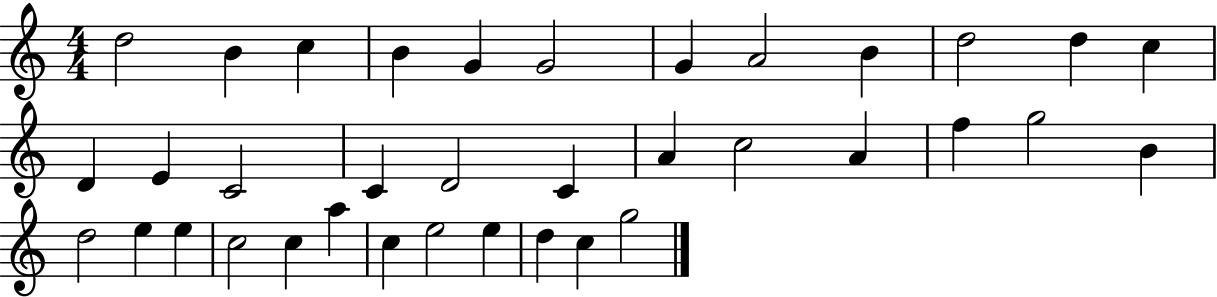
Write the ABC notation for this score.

X:1
T:
M:4/4
L:1/8
K:C
d4 B2 c2 | B2 G2 G4 | G2 A4 B2 | d4 d2 c2 |
D2 E2 C4 | C2 D4 C2 | A2 c4 A2 | f2 g4 B2 |
d4 e2 e2 | c4 c2 a2 | c2 e4 e2 | d2 c2 g4 |]